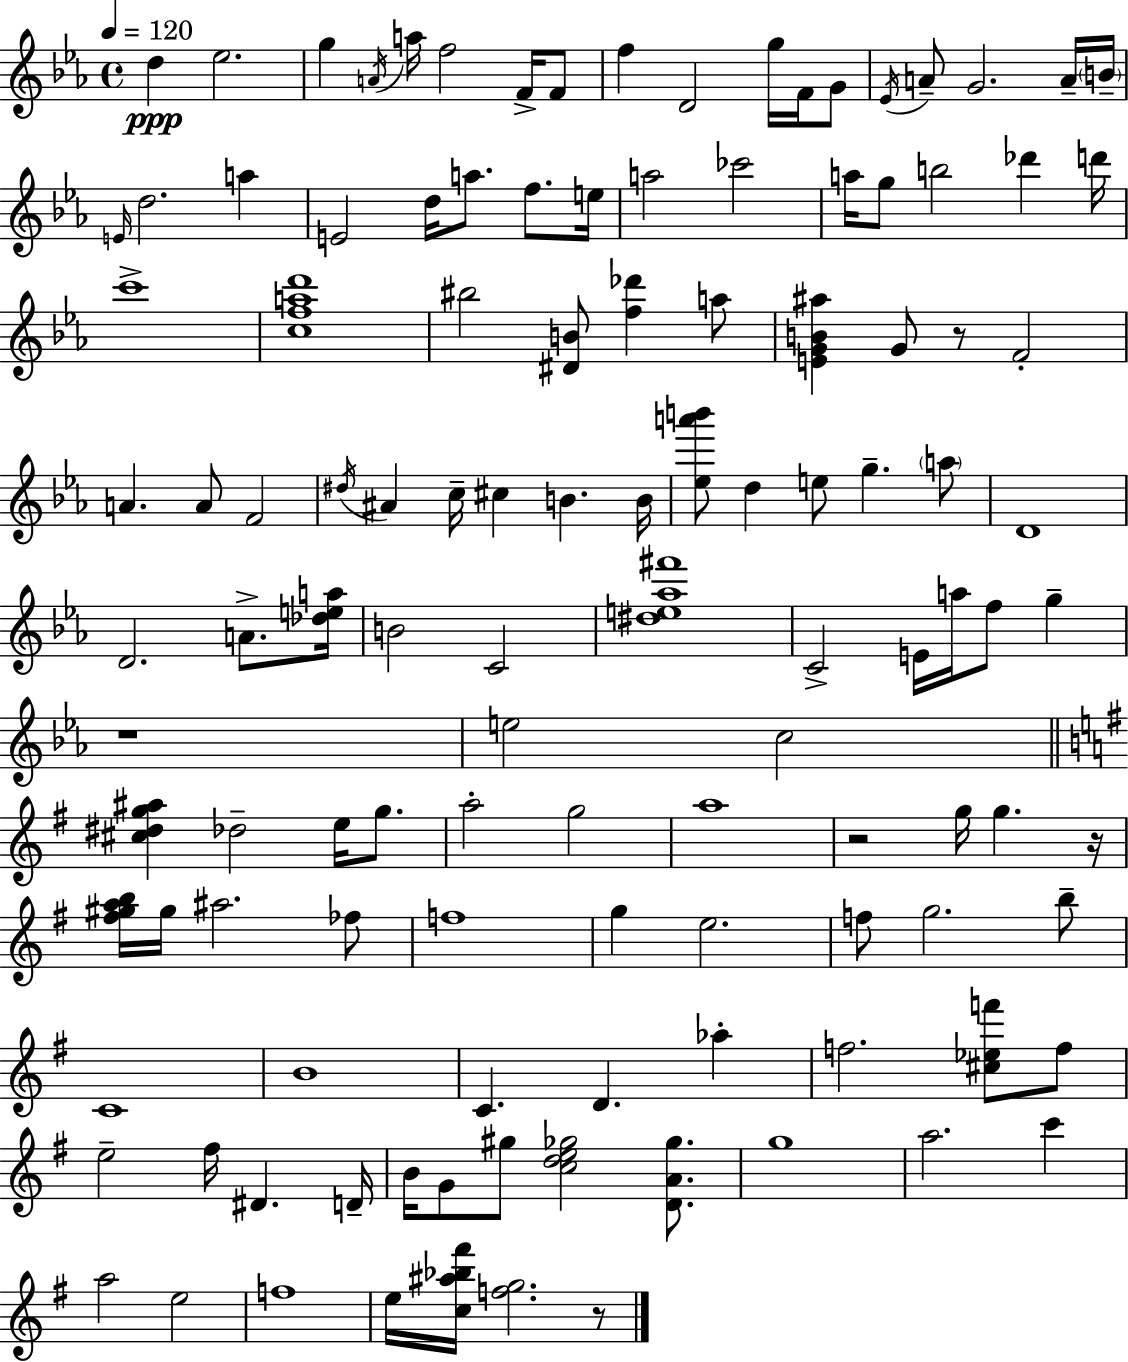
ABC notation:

X:1
T:
M:C
L:1/8
Q:1/4=120
K:Cm
!ppp!d2 e6 | g2 {/=A/2} =a/2 f4 !accent!F/2 F | f2 D4 g/2 F/2 G | {/E/2} !tenuto!=A G6 !tenuto!=A/2 !tenuto!=B/2 |
{=E/2} d6 =a2 | =E4 d/2 =a3/2 f3/2 =e/2 | =a4 _c'4 | =a/2 g =b4 _d'2 =d'/2 |
!accent!c'8 | [cf=ad']8 | ^b4 [^D=B] [f_d']2 =a | [=EG=B^a]2 G z .F4 |
=A3 =A F4 | {/^d/2} ^A2 !tenuto!c/2 ^c2 =B3 =B/2 | [e=a'=b'] d2 =e !tenuto!g3 =a | D8 |
D6 !accent!=A3/2 [_d=e=a]/2 | =B4 C4 | [^d=ea^f']8 | !accent!C4 =E/2 =a/2 f !tenuto!g2 |
z8 | =e4 c4 ||
K:G
[^c^dg^a]2 !tenuto!_d4 e/2 g3/2 | .a4 g4 | a8 | z4 g/2 g3 z/2 |
[f^gab]/2 ^g/2 ^a6 _f | =f8 | g2 e6 | =f g6 !tenuto!b |
C8 | B8 | C3 D3 ._a2 | =f6 [^c_e=f'] =f |
!tenuto!e4 f/2 ^D3 !tenuto!=D/2 | B/2 G ^g [cde_g]4 [DA_g]3/2 | g8 | a6 c'2 |
a4 e4 | =f8 | e/2 [c^a_bf']/2 [=fg]6 z |]